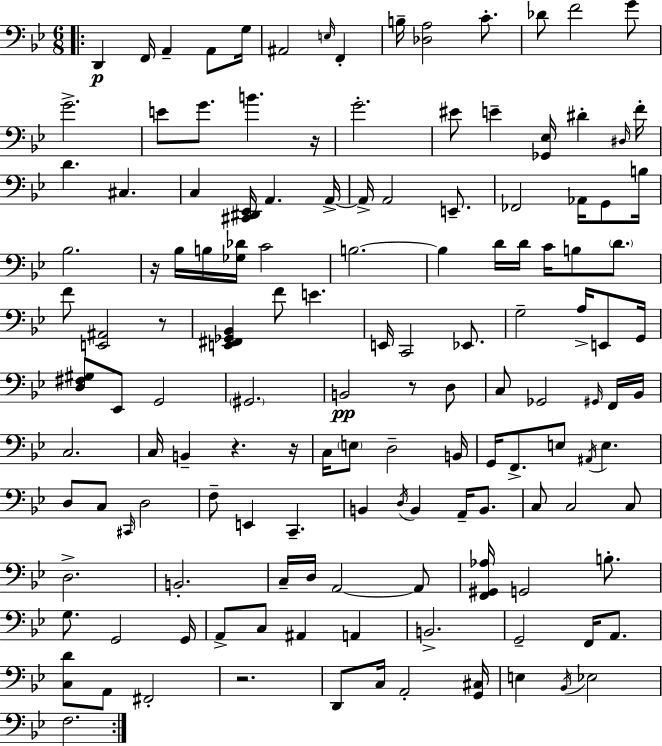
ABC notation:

X:1
T:
M:6/8
L:1/8
K:Gm clef=bass
|: !p!D,,2 F,,/2 !tenuto!A,,2 A,, G,/2 | ^A,,4 {=E,/2} .F,,2 | !tenuto!=B,/2 [_D,A,]4 .C3/2 | _D F4 G |
!accent!G6 | =E G3/2 =B3 z/2 | .G6 | ^E !tenuto!=E2 [_G,,_E,]/2 .^D2 {^D,/2} .F/2 |
D3 ^C,3 | C,2 [^C,,^D,,E,,]/2 A,,3 !accent!A,,/2- | !accent!A,,/2 A,,4 !tenuto!=E,,3/2 | _F,,4 _A,,/2 G,, =B,/2 |
B,6 | z/2 B,/2 =B,/2 [_G,_D]/2 C4 | =B,6- | =B,2 D/2 D/2 C/2 =B, D3/2 |
F [=E,,^A,,]4 z | [=E,,^F,,_G,,B,,]2 =F =E3 | =E,,/2 C,,4 _E,,3/2 | !tenuto!G,4 !accent!A,/2 =E,, G,,/2 |
[D,^F,^G,] E,, =G,,4 | ^G,,6 | !pp!=B,,4 z D, | C, _G,,4 {^G,,/2} F,,/2 B,,/2 |
C,6 | C,/2 !tenuto!=B,,2 z3 z/2 | C,/2 =E, !tenuto!D,4 =B,,/2 | G,,/2 !accent!F,,3/2 =E, {/^A,,/2} =E,3 |
D, C, {^C,,/2} D,4 | !tenuto!F, =E,,2 !tenuto!C,,3 | =B,,2 {/D,/2} =B,,2 !tenuto!A,,/2 =B,,3/2 | C, C,4 C, |
!accent!D,6 | .=B,,6 | !tenuto!C,/2 D,/2 A,,4- A,, | [F,,^G,,_A,]/2 =G,,4 .=B,3/2 |
G,3/2 G,,4 G,,/2 | !accent!A,, C, ^A,,2 =A,,2 | !accent!=B,,6 | !tenuto!G,,4 F,,/2 A,,3/2 |
[C,D] A,, .^F,,4 | z6 | D,, C,/2 .A,,4 [G,,^C,]/2 | =E,2 {/B,,/2} _E,4 |
F,6 :|